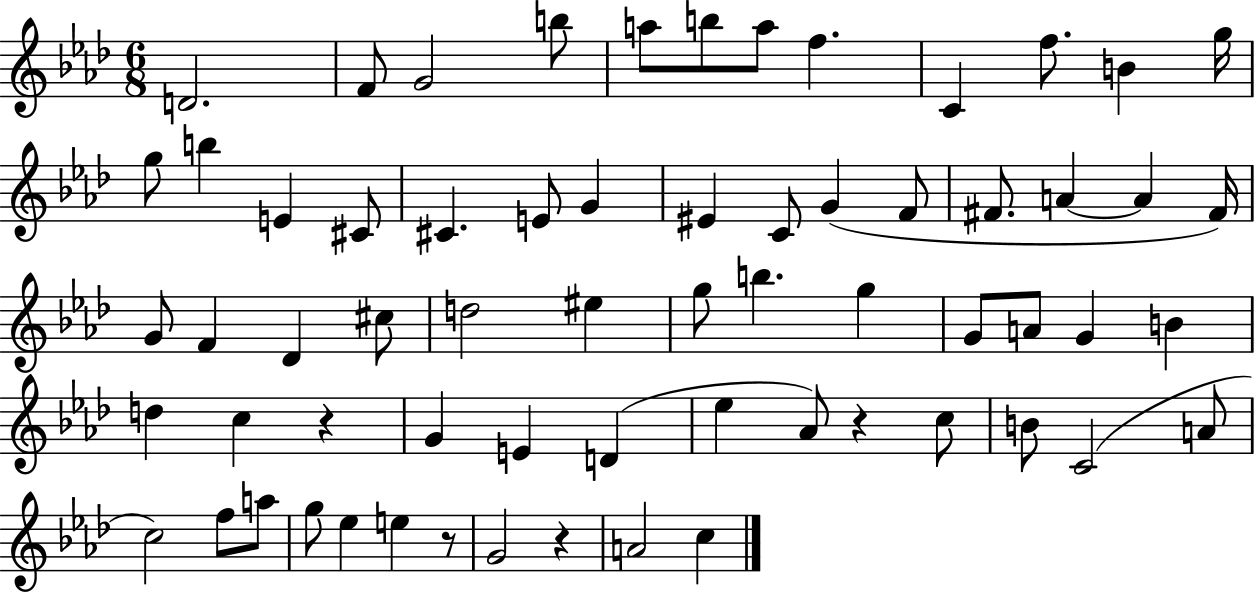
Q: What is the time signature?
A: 6/8